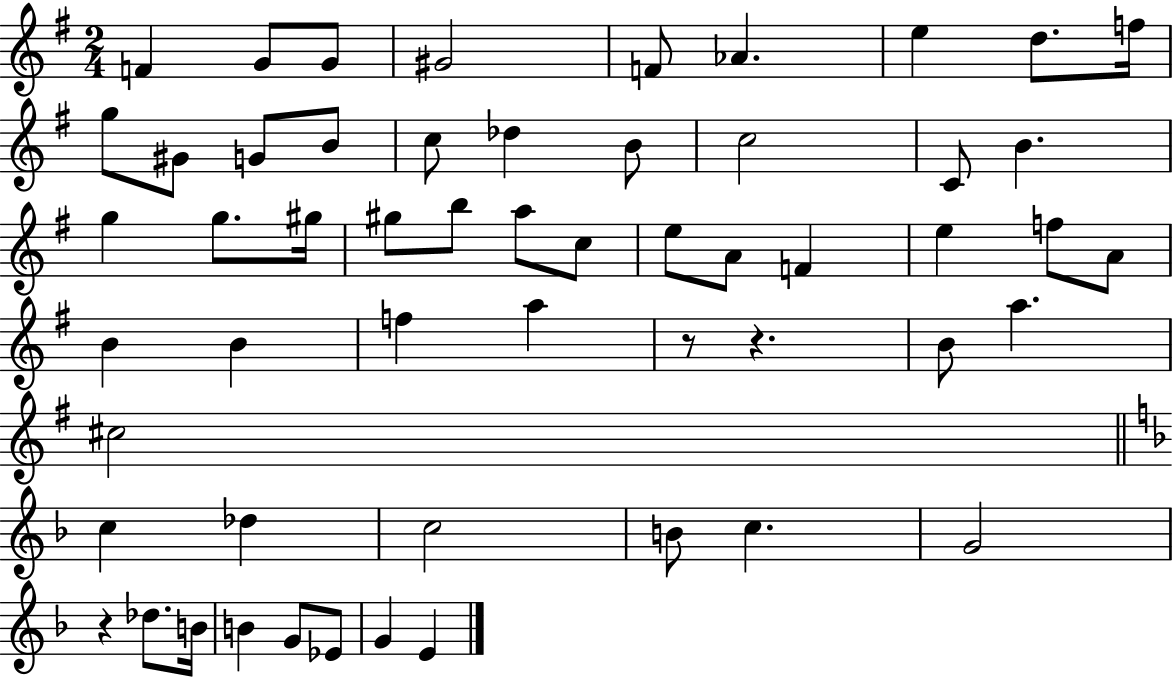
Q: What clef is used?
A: treble